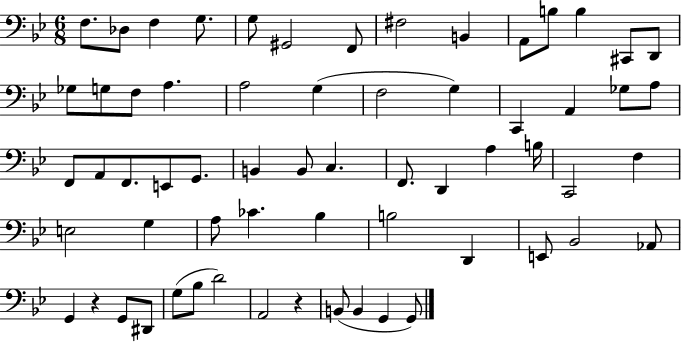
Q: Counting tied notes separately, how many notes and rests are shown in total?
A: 63